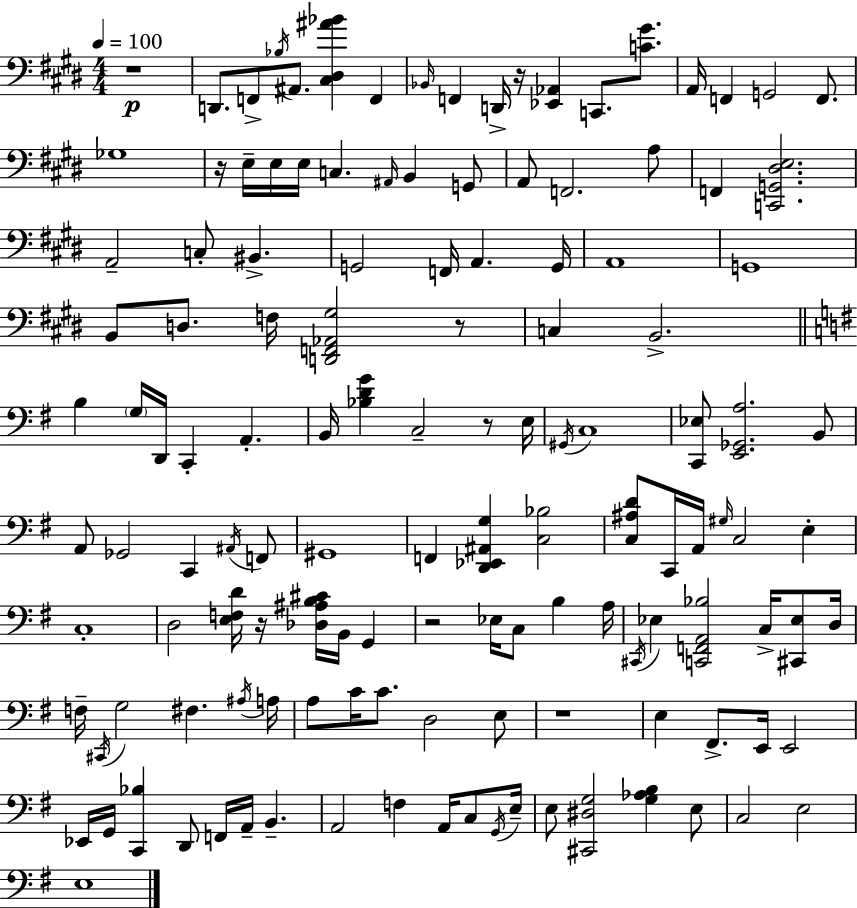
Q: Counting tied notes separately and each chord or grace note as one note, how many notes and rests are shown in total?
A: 132